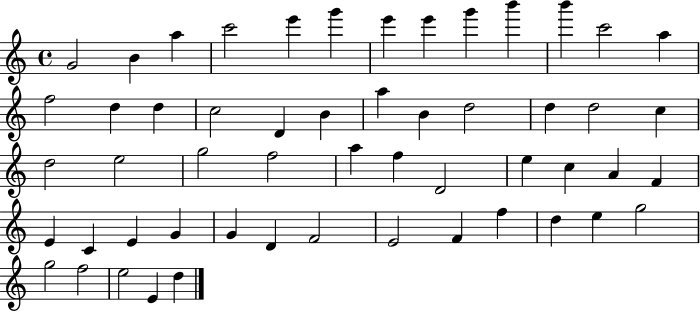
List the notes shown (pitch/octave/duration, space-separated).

G4/h B4/q A5/q C6/h E6/q G6/q E6/q E6/q G6/q B6/q B6/q C6/h A5/q F5/h D5/q D5/q C5/h D4/q B4/q A5/q B4/q D5/h D5/q D5/h C5/q D5/h E5/h G5/h F5/h A5/q F5/q D4/h E5/q C5/q A4/q F4/q E4/q C4/q E4/q G4/q G4/q D4/q F4/h E4/h F4/q F5/q D5/q E5/q G5/h G5/h F5/h E5/h E4/q D5/q